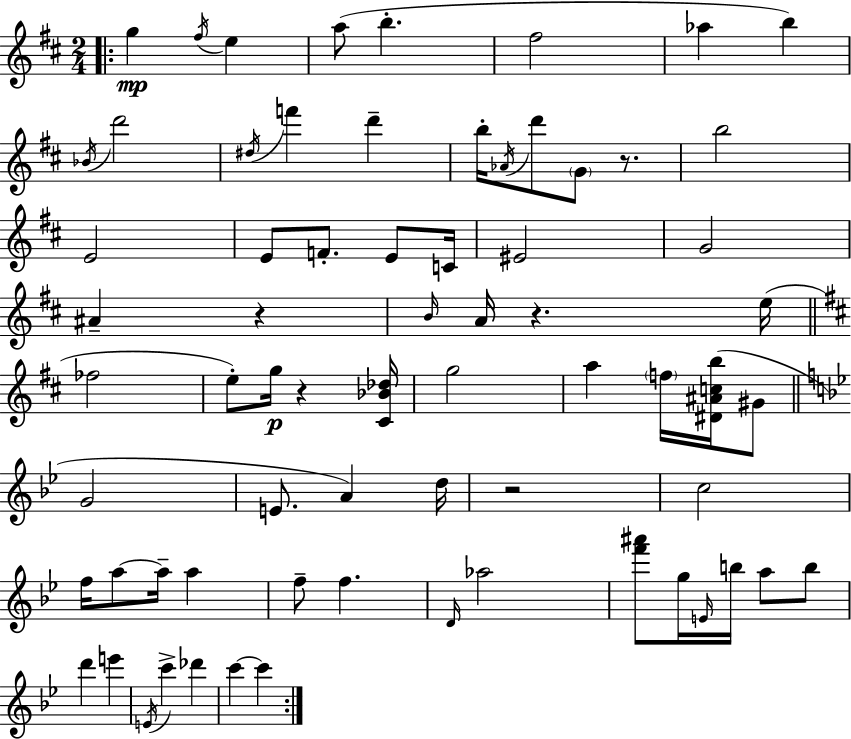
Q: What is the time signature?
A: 2/4